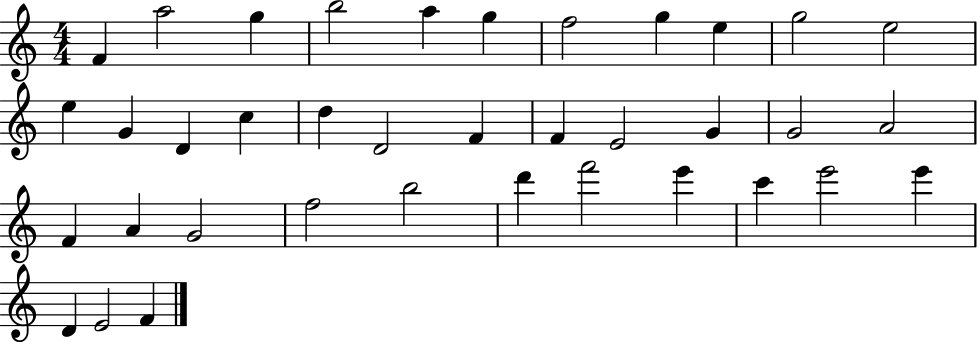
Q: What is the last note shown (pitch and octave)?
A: F4